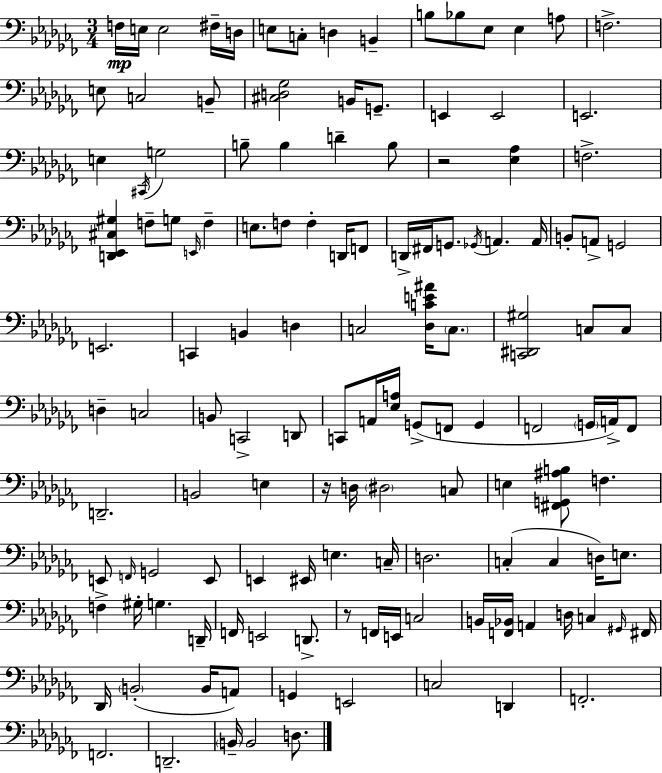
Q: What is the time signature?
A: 3/4